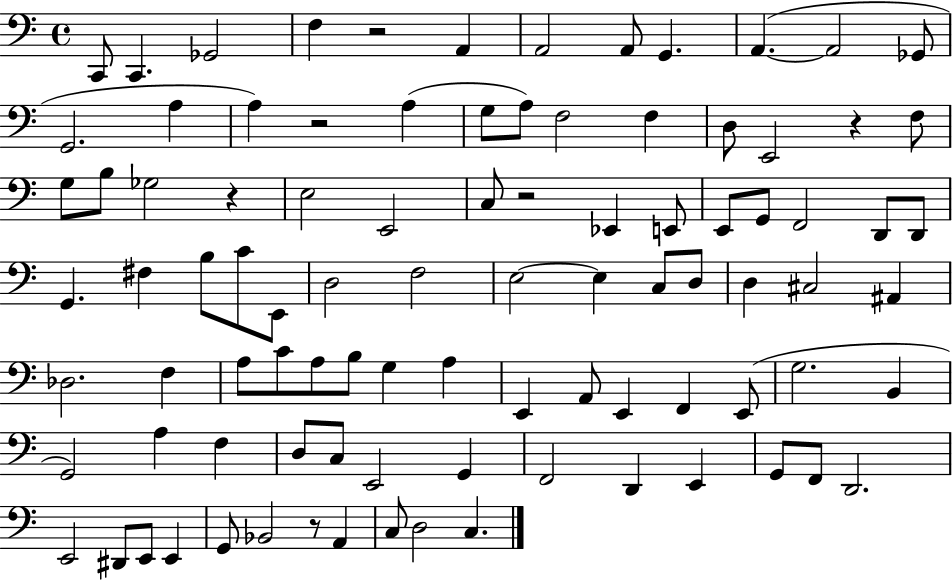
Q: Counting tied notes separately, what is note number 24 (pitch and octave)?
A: B3